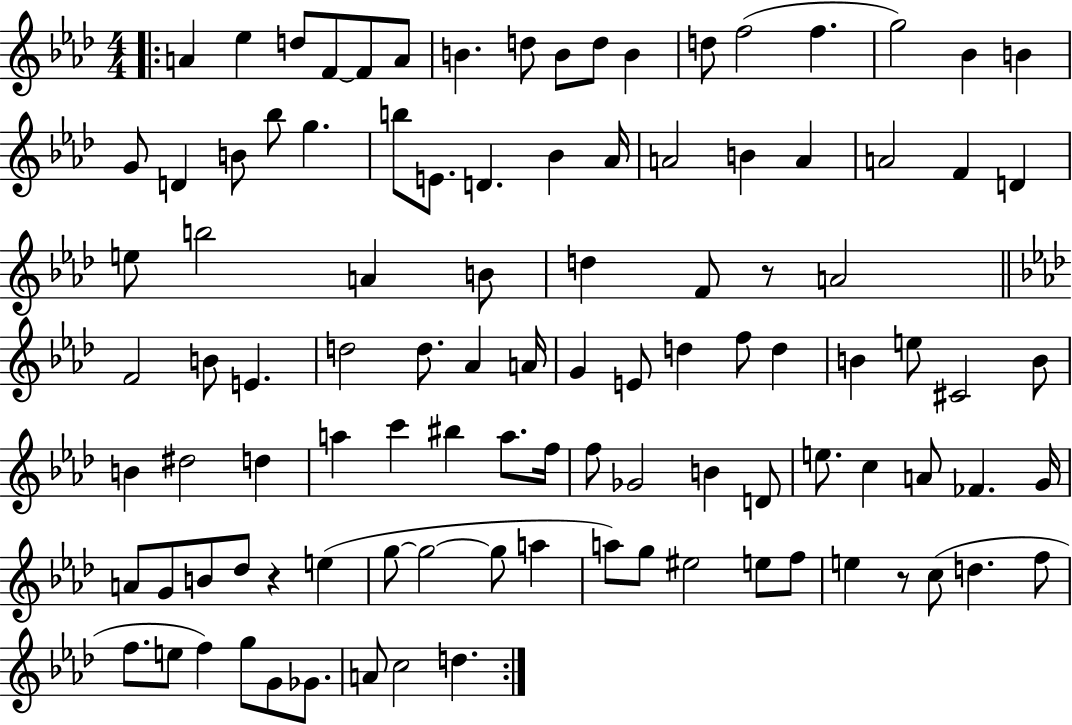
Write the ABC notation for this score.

X:1
T:
M:4/4
L:1/8
K:Ab
|: =A2 e2 =d F- F =A | =B3 =d =B =d =B2 | =d (f4 f3 | g4) B2 =B2 |
G =D2 =B _b g3 | =b =E3/2 =D3 _B2 A/2 | =A4 =B2 =A2 | =A4 F2 =D2 |
=e =b4 =A2 =B | =d2 F z =A4 ||
K:Ab
F4 =B =E3 | =d4 =d3/2 A2 =A/2 | G2 =E =d2 f =d2 | =B2 =e ^C4 =B |
=B2 ^d4 =d2 | =a2 c'2 ^b2 =a3/2 f/2 | f _G4 =B2 =D | =e3/2 c2 =A _F3 G/2 |
=A G =B d z2 (=e2 | g- g4- g =a2 | =a) g ^e4 =e f | =e2 z (c =d3 f |
f3/2 =e f2) g G _G3/2 | =A c4 =d3 :|